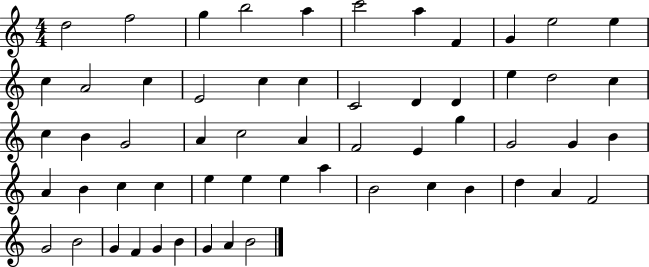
D5/h F5/h G5/q B5/h A5/q C6/h A5/q F4/q G4/q E5/h E5/q C5/q A4/h C5/q E4/h C5/q C5/q C4/h D4/q D4/q E5/q D5/h C5/q C5/q B4/q G4/h A4/q C5/h A4/q F4/h E4/q G5/q G4/h G4/q B4/q A4/q B4/q C5/q C5/q E5/q E5/q E5/q A5/q B4/h C5/q B4/q D5/q A4/q F4/h G4/h B4/h G4/q F4/q G4/q B4/q G4/q A4/q B4/h